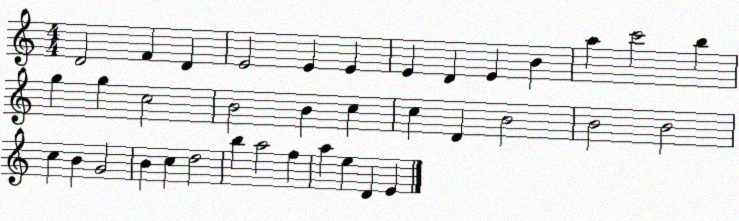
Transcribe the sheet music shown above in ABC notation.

X:1
T:
M:4/4
L:1/8
K:C
D4 F2 D2 | E4 E2 E2 | E2 D2 E2 B2 | a2 c'4 b2 |
g2 g2 c4 | B4 B2 c2 | c2 D2 B4 | B4 B4 |
c2 B2 G4 | B2 c2 d4 | b2 a4 f2 | a2 e2 D2 E2 |]